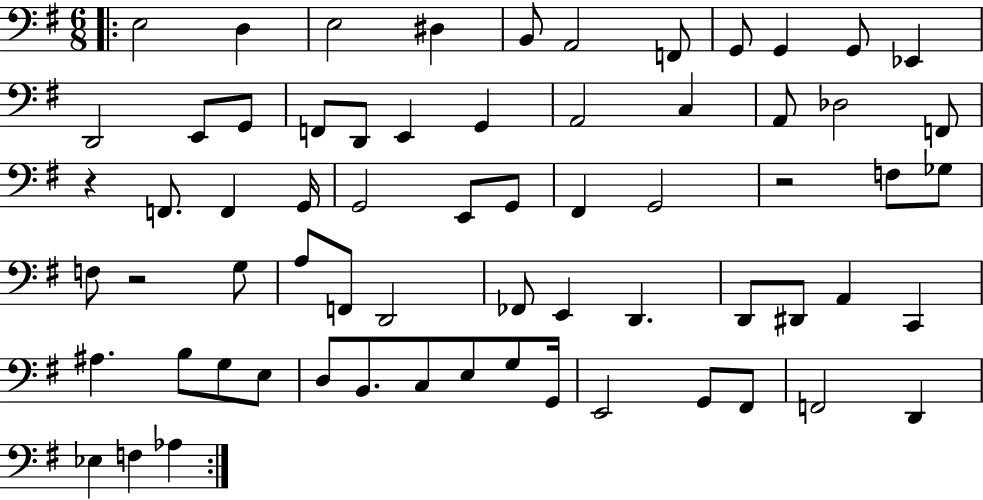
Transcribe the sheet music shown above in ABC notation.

X:1
T:
M:6/8
L:1/8
K:G clef=bass
|: E,4 D,2 | E,4 ^D,2 | B,, A,,4 =F,, | G,, G,,2 G,, _E,,2 |
D,,4 E,, G,, | =F,, D,, E,,2 G,,2 | A,,4 C,2 | A,, _D,4 =F,, |
z2 =F,,3/2 =F,,2 G,,/2 | G,,4 E,, G,, | F,,2 G,,4 | z4 =F, _G, |
=F, z4 G, | A, =F,, D,,4 | _F,, E,,2 D,,3 | D,, ^D,, A,,2 C,,2 |
^A,3 B, G, E, | D, B,,3/2 C, E, G, G,,/2 | E,,4 G,, F,, | =F,,4 D,,2 |
_E,2 =F,2 _A,2 :|